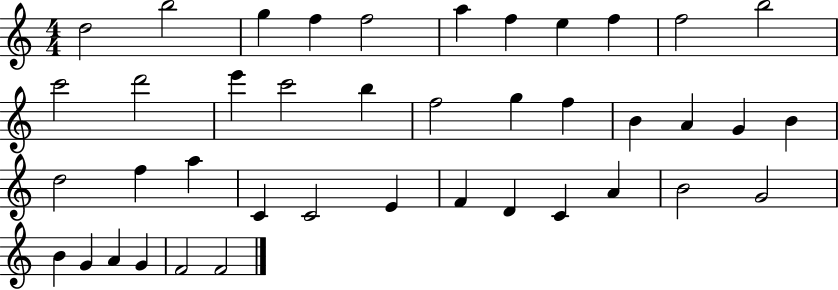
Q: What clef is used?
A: treble